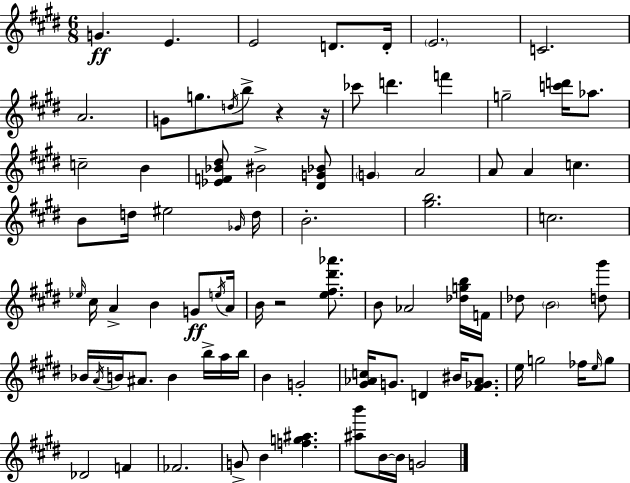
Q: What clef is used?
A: treble